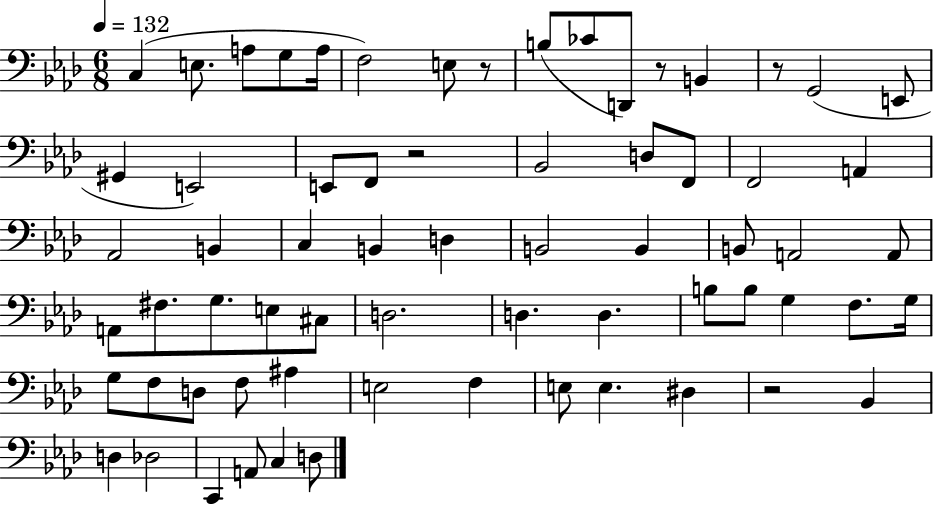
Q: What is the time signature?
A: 6/8